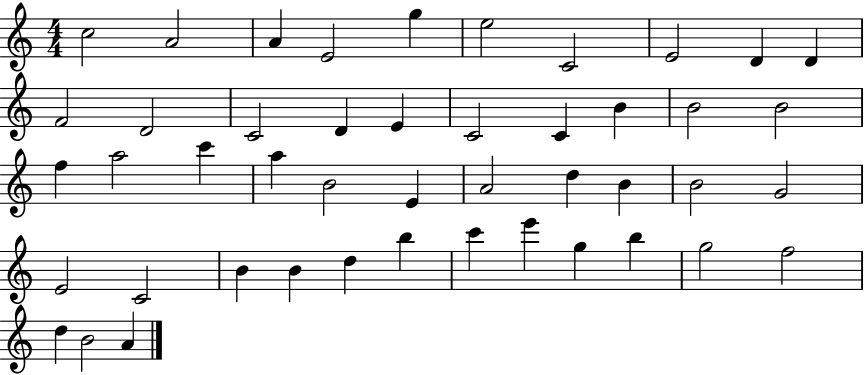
C5/h A4/h A4/q E4/h G5/q E5/h C4/h E4/h D4/q D4/q F4/h D4/h C4/h D4/q E4/q C4/h C4/q B4/q B4/h B4/h F5/q A5/h C6/q A5/q B4/h E4/q A4/h D5/q B4/q B4/h G4/h E4/h C4/h B4/q B4/q D5/q B5/q C6/q E6/q G5/q B5/q G5/h F5/h D5/q B4/h A4/q